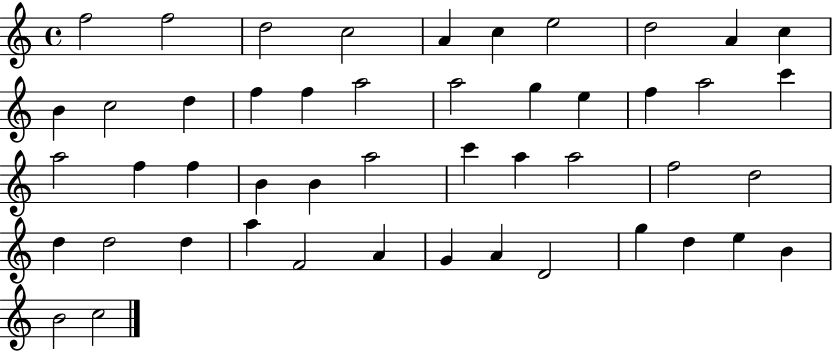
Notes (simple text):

F5/h F5/h D5/h C5/h A4/q C5/q E5/h D5/h A4/q C5/q B4/q C5/h D5/q F5/q F5/q A5/h A5/h G5/q E5/q F5/q A5/h C6/q A5/h F5/q F5/q B4/q B4/q A5/h C6/q A5/q A5/h F5/h D5/h D5/q D5/h D5/q A5/q F4/h A4/q G4/q A4/q D4/h G5/q D5/q E5/q B4/q B4/h C5/h